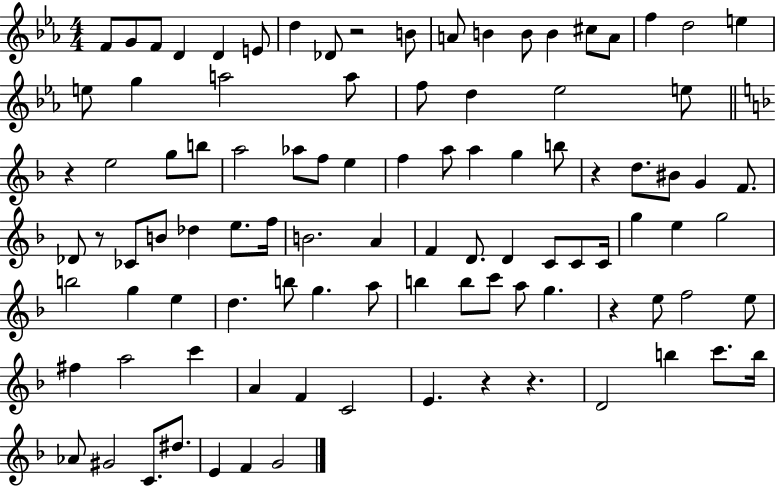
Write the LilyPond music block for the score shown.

{
  \clef treble
  \numericTimeSignature
  \time 4/4
  \key ees \major
  f'8 g'8 f'8 d'4 d'4 e'8 | d''4 des'8 r2 b'8 | a'8 b'4 b'8 b'4 cis''8 a'8 | f''4 d''2 e''4 | \break e''8 g''4 a''2 a''8 | f''8 d''4 ees''2 e''8 | \bar "||" \break \key f \major r4 e''2 g''8 b''8 | a''2 aes''8 f''8 e''4 | f''4 a''8 a''4 g''4 b''8 | r4 d''8. bis'8 g'4 f'8. | \break des'8 r8 ces'8 b'8 des''4 e''8. f''16 | b'2. a'4 | f'4 d'8. d'4 c'8 c'8 c'16 | g''4 e''4 g''2 | \break b''2 g''4 e''4 | d''4. b''8 g''4. a''8 | b''4 b''8 c'''8 a''8 g''4. | r4 e''8 f''2 e''8 | \break fis''4 a''2 c'''4 | a'4 f'4 c'2 | e'4. r4 r4. | d'2 b''4 c'''8. b''16 | \break aes'8 gis'2 c'8. dis''8. | e'4 f'4 g'2 | \bar "|."
}